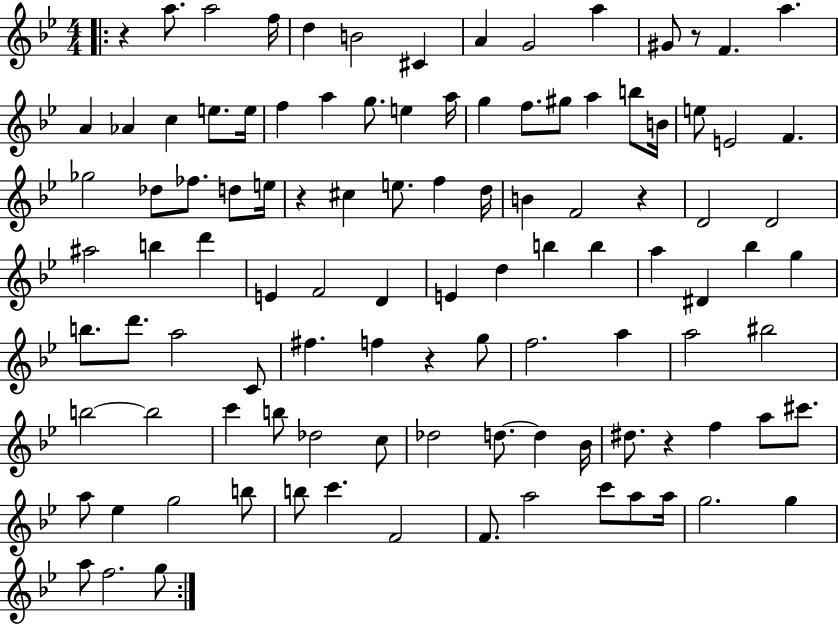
X:1
T:
M:4/4
L:1/8
K:Bb
|: z2 a3/2 a4 f/2 | d2 =B4 ^C2 | A2 G4 a2 | ^G z F3 a3 |
A2 _A2 c2 =e3/2 =e/2 | f2 a2 g3/2 =e2 a/2 | g2 f3/2 ^g a2 =b =B/2 | =e =E4 F3 |
_g4 _d _f3/2 =d =e/2 | z2 ^c2 =e3/2 f2 d/2 | =B2 F4 z2 | D4 D4 |
^a4 =b2 d'2 | =E2 F4 D2 | =E2 d2 =b2 =b2 | a2 ^D2 b2 g2 |
=b3/2 d'3/2 a4 C | ^f3 =f2 z2 g | f6 a2 | a4 ^b4 |
=b4- =b4 | c'2 =b _d4 c | _d4 =d3/2- =d2 B/2 | ^d3/2 z2 f2 a ^c'3/2 |
a e2 g4 =b | =b c'3 F4 | F3/2 a4 c' a a/2 | g6 g2 |
a f6 g :|